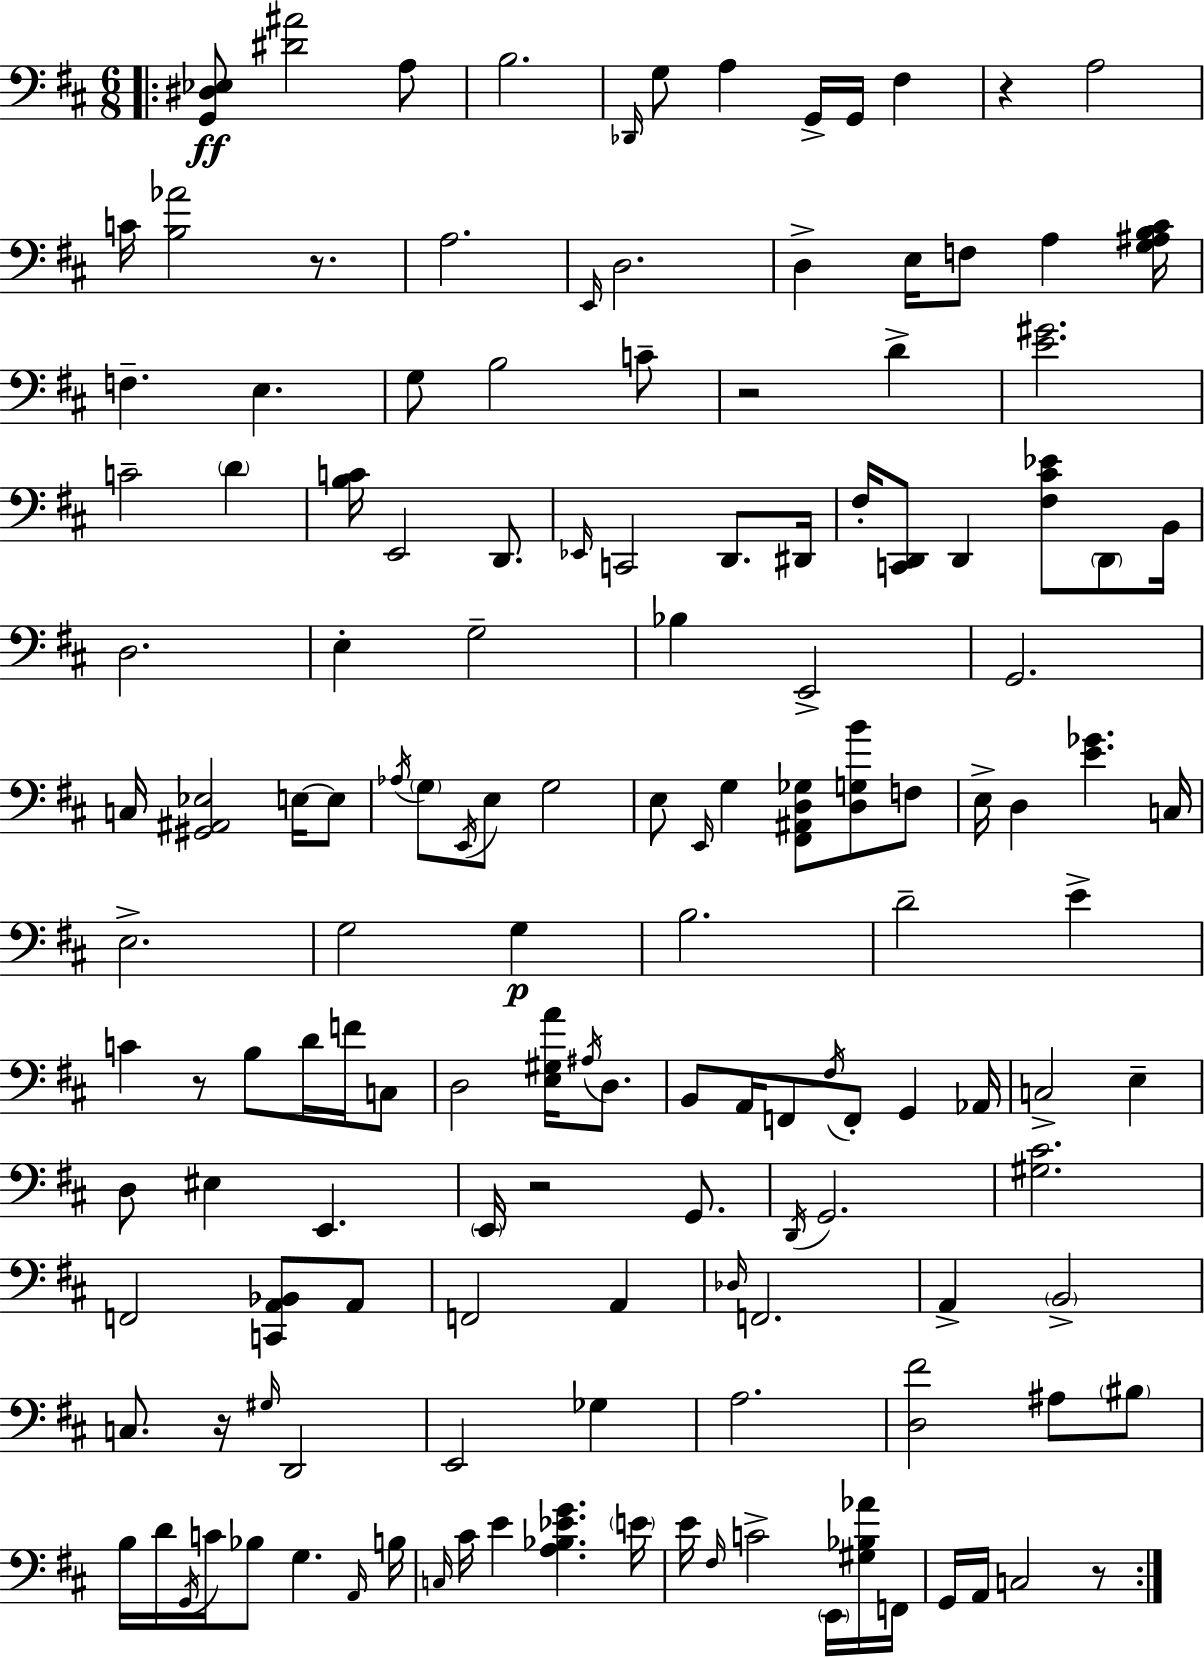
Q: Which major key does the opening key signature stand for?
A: D major